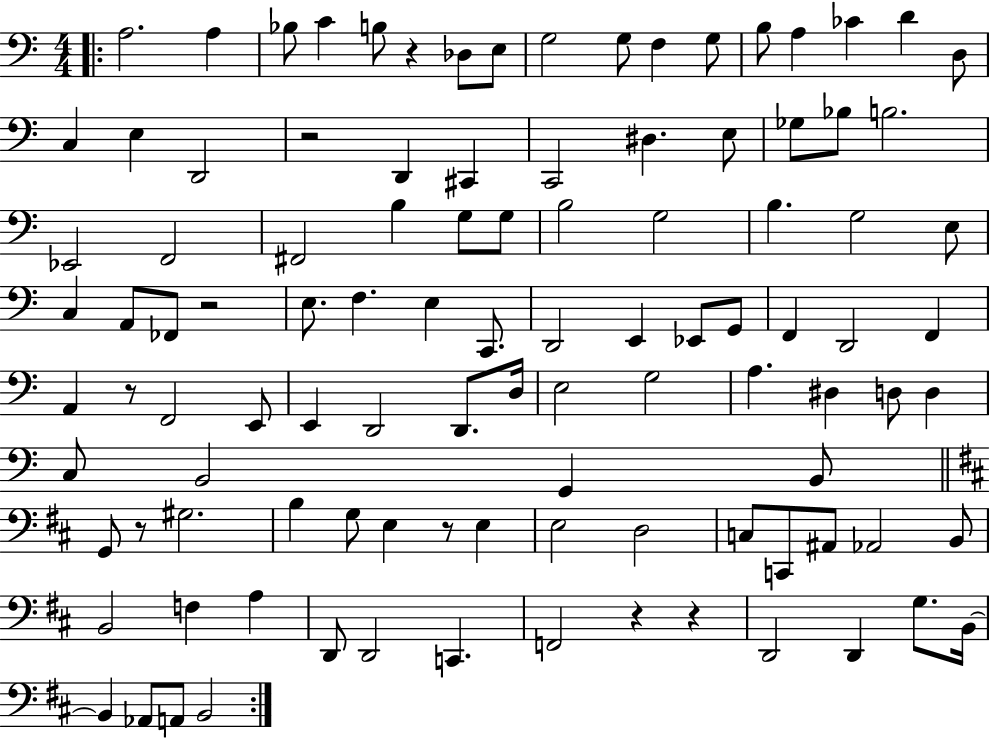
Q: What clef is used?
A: bass